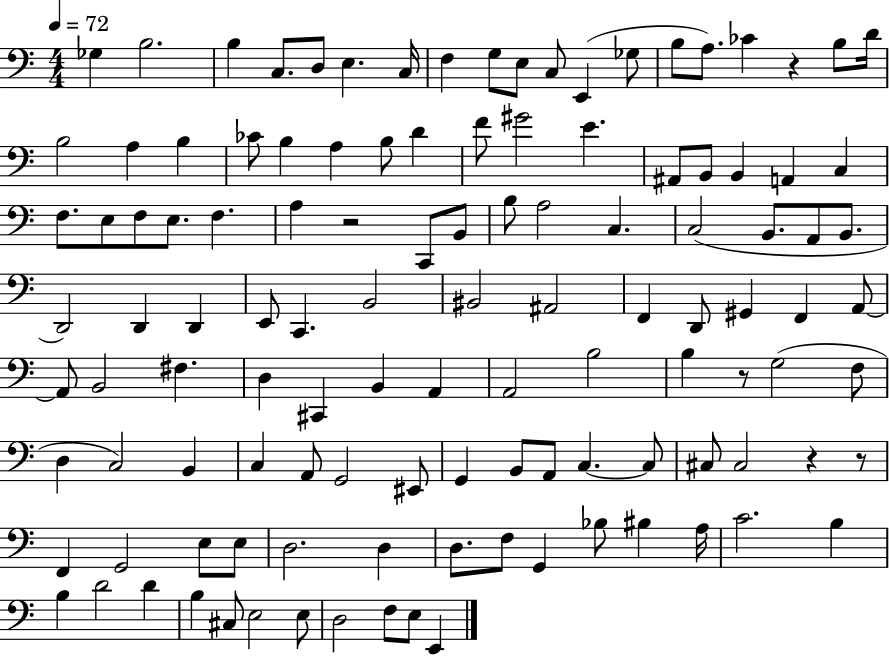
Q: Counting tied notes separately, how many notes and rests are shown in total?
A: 118